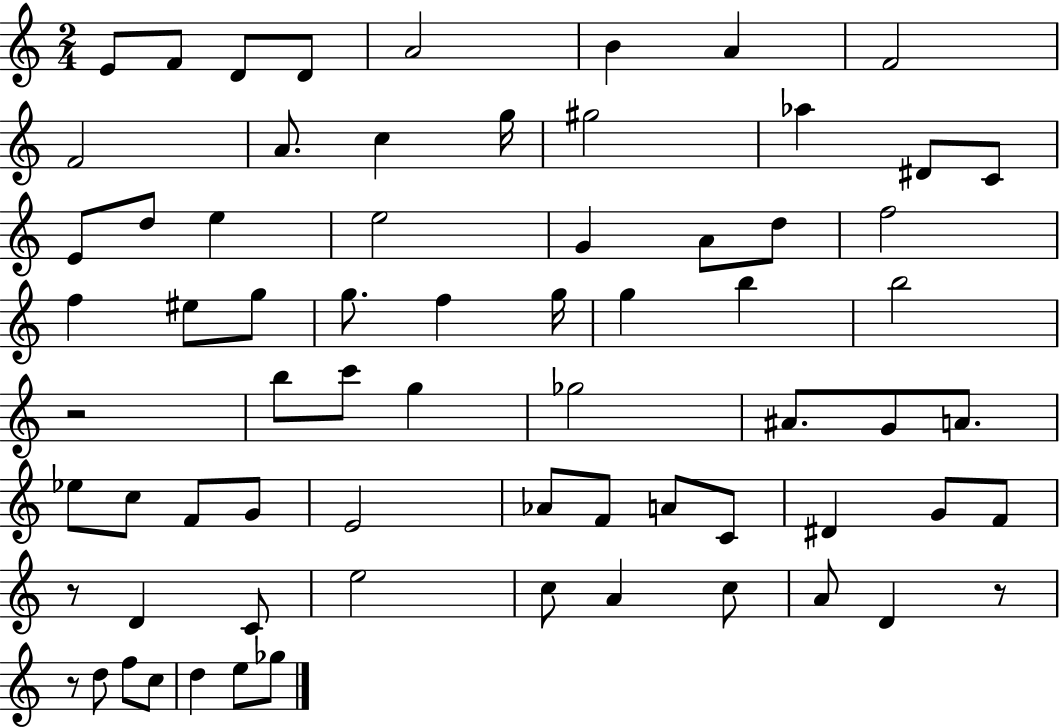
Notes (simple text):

E4/e F4/e D4/e D4/e A4/h B4/q A4/q F4/h F4/h A4/e. C5/q G5/s G#5/h Ab5/q D#4/e C4/e E4/e D5/e E5/q E5/h G4/q A4/e D5/e F5/h F5/q E#5/e G5/e G5/e. F5/q G5/s G5/q B5/q B5/h R/h B5/e C6/e G5/q Gb5/h A#4/e. G4/e A4/e. Eb5/e C5/e F4/e G4/e E4/h Ab4/e F4/e A4/e C4/e D#4/q G4/e F4/e R/e D4/q C4/e E5/h C5/e A4/q C5/e A4/e D4/q R/e R/e D5/e F5/e C5/e D5/q E5/e Gb5/e